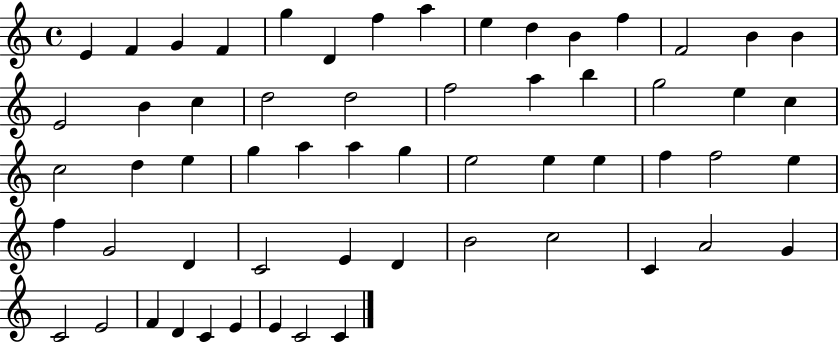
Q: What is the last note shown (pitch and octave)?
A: C4